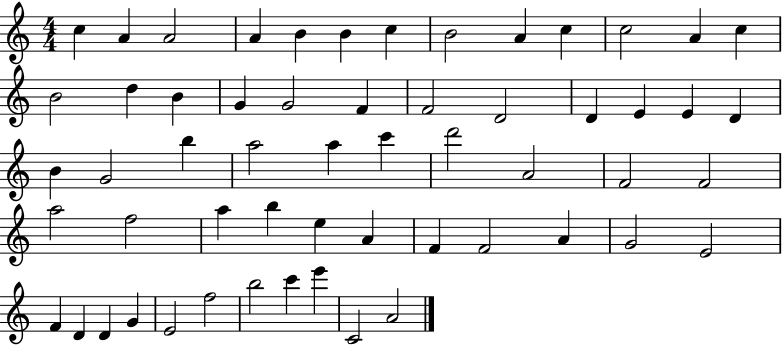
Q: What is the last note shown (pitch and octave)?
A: A4